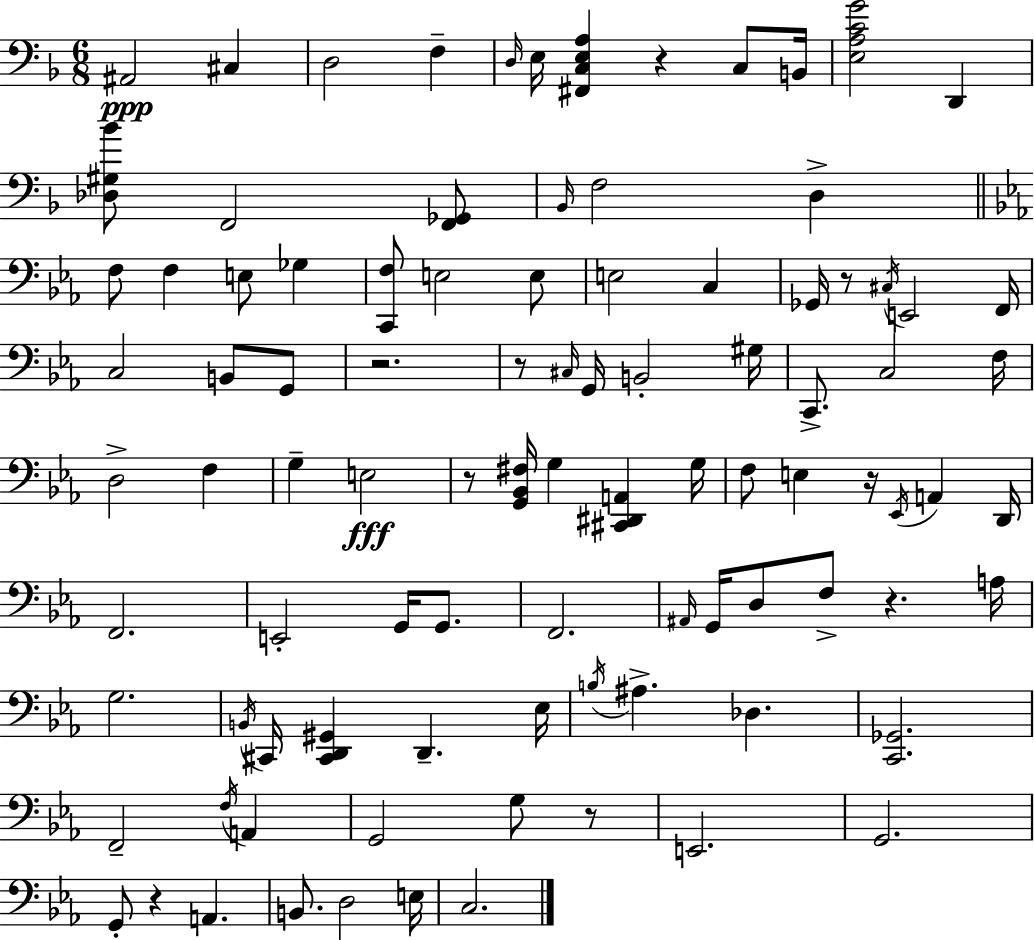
A#2/h C#3/q D3/h F3/q {D3/s} E3/s [F#2,C3,E3,A3]/q R/q C3/e B2/s [E3,A3,C4,G4]/h D2/q [Db3,G#3,Bb4]/e F2/h [F2,Gb2]/e {Bb2/s} F3/h D3/q F3/e F3/q E3/e Gb3/q [C2,F3]/e E3/h E3/e E3/h C3/q Gb2/s R/e {C#3/s} E2/h F2/s C3/h B2/e G2/e R/h. R/e {C#3/s} G2/s B2/h G#3/s C2/e. C3/h F3/s D3/h F3/q G3/q E3/h R/e [G2,Bb2,F#3]/s G3/q [C#2,D#2,A2]/q G3/s F3/e E3/q R/s {Eb2/s} A2/q D2/s F2/h. E2/h G2/s G2/e. F2/h. {A#2/s} G2/s D3/e F3/e R/q. A3/s G3/h. {B2/s} C#2/s [C#2,D2,G#2]/q D2/q. Eb3/s {B3/s} A#3/q. Db3/q. [C2,Gb2]/h. F2/h {F3/s} A2/q G2/h G3/e R/e E2/h. G2/h. G2/e R/q A2/q. B2/e. D3/h E3/s C3/h.